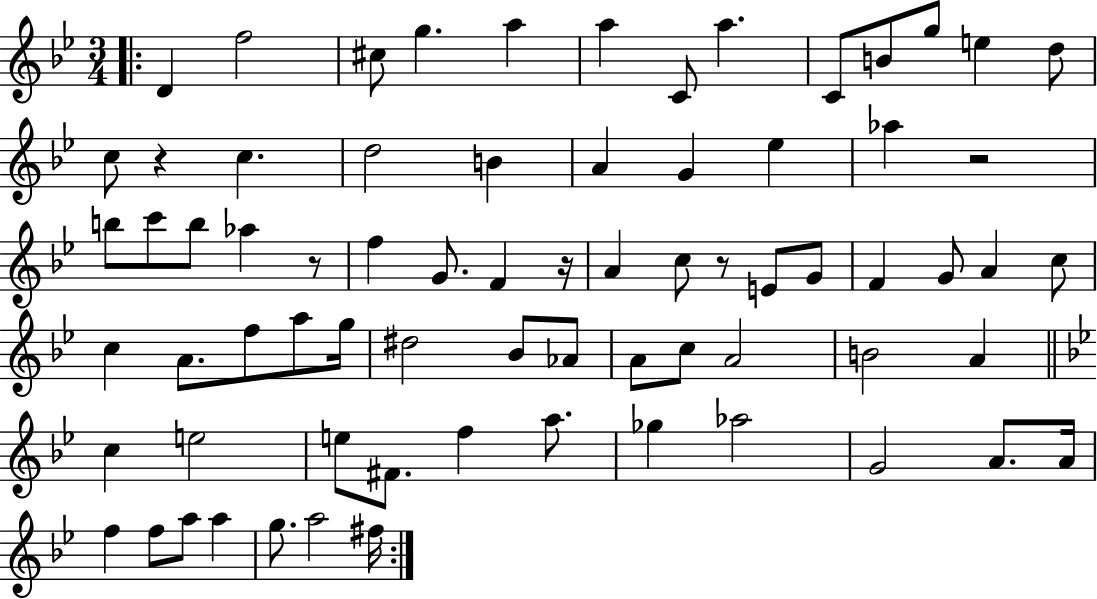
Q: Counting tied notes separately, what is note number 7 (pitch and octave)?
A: C4